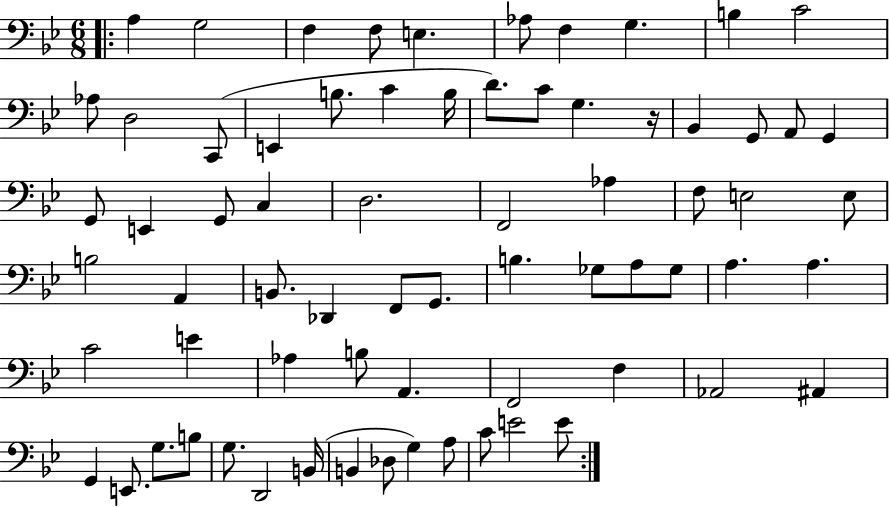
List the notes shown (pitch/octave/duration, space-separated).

A3/q G3/h F3/q F3/e E3/q. Ab3/e F3/q G3/q. B3/q C4/h Ab3/e D3/h C2/e E2/q B3/e. C4/q B3/s D4/e. C4/e G3/q. R/s Bb2/q G2/e A2/e G2/q G2/e E2/q G2/e C3/q D3/h. F2/h Ab3/q F3/e E3/h E3/e B3/h A2/q B2/e. Db2/q F2/e G2/e. B3/q. Gb3/e A3/e Gb3/e A3/q. A3/q. C4/h E4/q Ab3/q B3/e A2/q. F2/h F3/q Ab2/h A#2/q G2/q E2/e. G3/e. B3/e G3/e. D2/h B2/s B2/q Db3/e G3/q A3/e C4/e E4/h E4/e